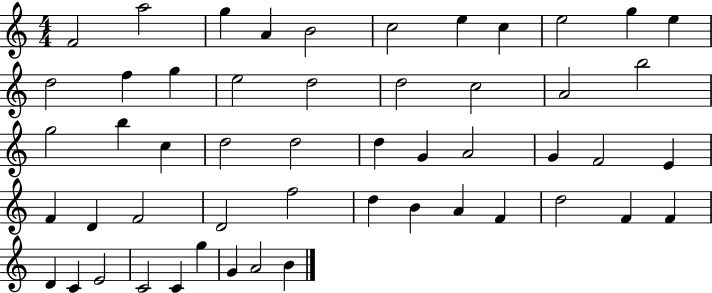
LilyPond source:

{
  \clef treble
  \numericTimeSignature
  \time 4/4
  \key c \major
  f'2 a''2 | g''4 a'4 b'2 | c''2 e''4 c''4 | e''2 g''4 e''4 | \break d''2 f''4 g''4 | e''2 d''2 | d''2 c''2 | a'2 b''2 | \break g''2 b''4 c''4 | d''2 d''2 | d''4 g'4 a'2 | g'4 f'2 e'4 | \break f'4 d'4 f'2 | d'2 f''2 | d''4 b'4 a'4 f'4 | d''2 f'4 f'4 | \break d'4 c'4 e'2 | c'2 c'4 g''4 | g'4 a'2 b'4 | \bar "|."
}